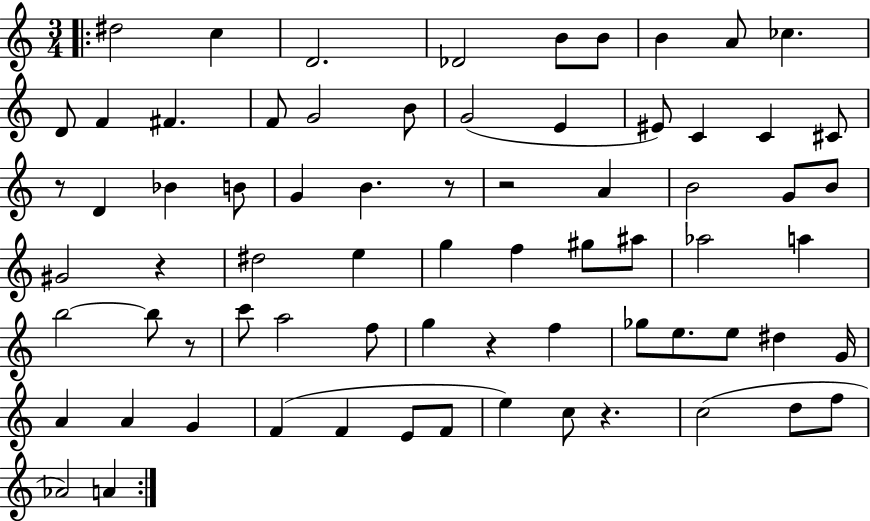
{
  \clef treble
  \numericTimeSignature
  \time 3/4
  \key c \major
  \repeat volta 2 { \bar ".|:" dis''2 c''4 | d'2. | des'2 b'8 b'8 | b'4 a'8 ces''4. | \break d'8 f'4 fis'4. | f'8 g'2 b'8 | g'2( e'4 | eis'8) c'4 c'4 cis'8 | \break r8 d'4 bes'4 b'8 | g'4 b'4. r8 | r2 a'4 | b'2 g'8 b'8 | \break gis'2 r4 | dis''2 e''4 | g''4 f''4 gis''8 ais''8 | aes''2 a''4 | \break b''2~ b''8 r8 | c'''8 a''2 f''8 | g''4 r4 f''4 | ges''8 e''8. e''8 dis''4 g'16 | \break a'4 a'4 g'4 | f'4( f'4 e'8 f'8 | e''4) c''8 r4. | c''2( d''8 f''8 | \break aes'2) a'4 | }
}